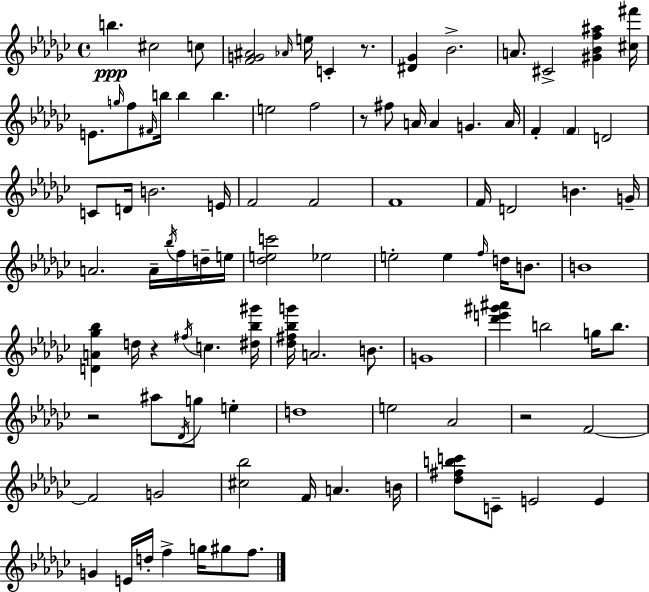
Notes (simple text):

B5/q. C#5/h C5/e [F4,G4,A#4]/h {Ab4/s} E5/s C4/q R/e. [D#4,Gb4]/q Bb4/h. A4/e. C#4/h [G#4,Bb4,F5,A#5]/q [C#5,F#6]/s E4/e. {G5/s} F5/e {F#4/s} B5/s B5/q B5/q. E5/h F5/h R/e F#5/e A4/s A4/q G4/q. A4/s F4/q F4/q D4/h C4/e D4/s B4/h. E4/s F4/h F4/h F4/w F4/s D4/h B4/q. G4/s A4/h. A4/s {Bb5/s} F5/s D5/s E5/s [Db5,E5,C6]/h Eb5/h E5/h E5/q {F5/s} D5/s B4/e. B4/w [D4,A4,Gb5,Bb5]/q D5/s R/q {F#5/s} C5/q. [D#5,Bb5,G#6]/s [Db5,F#5,Bb5,G6]/s A4/h. B4/e. G4/w [Db6,E6,G#6,A#6]/q B5/h G5/s B5/e. R/h A#5/e {Db4/s} G5/e E5/q D5/w E5/h Ab4/h R/h F4/h F4/h G4/h [C#5,Bb5]/h F4/s A4/q. B4/s [Db5,F#5,B5,C6]/e C4/e E4/h E4/q G4/q E4/s D5/s F5/q G5/s G#5/e F5/e.